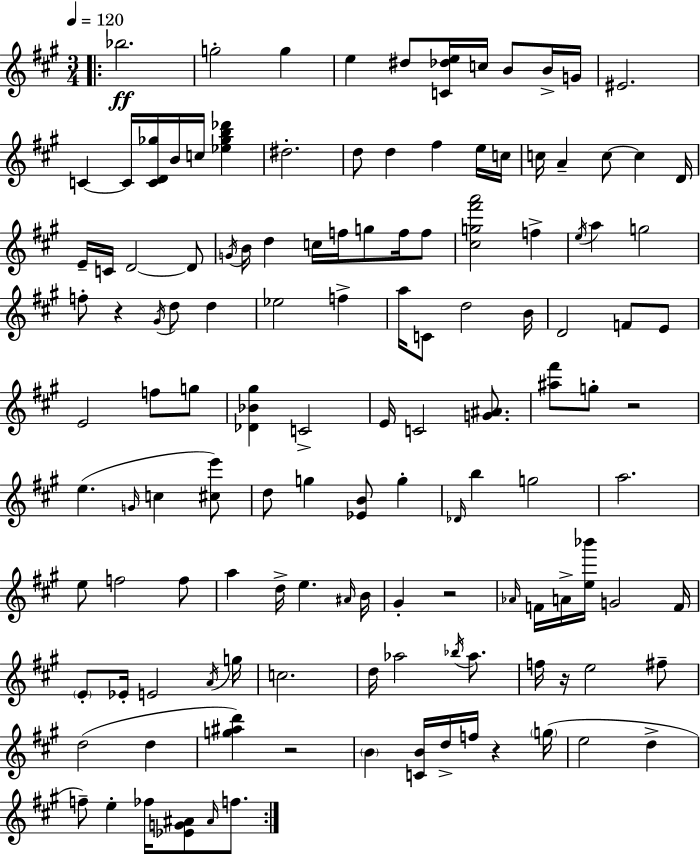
{
  \clef treble
  \numericTimeSignature
  \time 3/4
  \key a \major
  \tempo 4 = 120
  \repeat volta 2 { \bar ".|:" bes''2.\ff | g''2-. g''4 | e''4 dis''8 <c' des'' e''>16 c''16 b'8 b'16-> g'16 | eis'2. | \break c'4~ c'16 <c' d' ges''>16 b'16 c''16 <ees'' ges'' b'' des'''>4 | dis''2.-. | d''8 d''4 fis''4 e''16 c''16 | c''16 a'4-- c''8~ c''4 d'16 | \break e'16-- c'16 d'2~ d'8 | \acciaccatura { g'16 } b'16 d''4 c''16 f''16 g''8 f''16 f''8 | <cis'' g'' fis''' a'''>2 f''4-> | \acciaccatura { e''16 } a''4 g''2 | \break f''8-. r4 \acciaccatura { gis'16 } d''8 d''4 | ees''2 f''4-> | a''16 c'8 d''2 b'16 | d'2 f'8 e'8 | \break e'2 f''8 g''8 | <des' bes' gis''>4 c'2-> | e'16 c'2 <g' ais'>8. | <ais'' fis'''>8 g''8-. r2 | \break e''4.( \grace { g'16 } c''4 <cis'' e'''>8) | d''8 g''4 <ees' b'>8 g''4-. | \grace { des'16 } b''4 g''2 | a''2. | \break e''8 f''2 f''8 | a''4 d''16-> e''4. \grace { ais'16 } b'16 | gis'4-. r2 | \grace { aes'16 } f'16 a'16-> <e'' bes'''>16 g'2 f'16 | \break \parenthesize e'8-. ees'16-. e'2 \acciaccatura { a'16 } g''16 | c''2. | d''16 aes''2 \acciaccatura { bes''16 } aes''8. | f''16 r16 e''2 fis''8-- | \break d''2( d''4 | <g'' ais'' d'''>4) r2 | \parenthesize b'4 <c' b'>16 d''16-> f''16 r4 \parenthesize g''16( | e''2 d''4-> | \break f''8--) e''4-. fes''16 <ees' g' ais'>8 \grace { ais'16 } f''8. | }
}